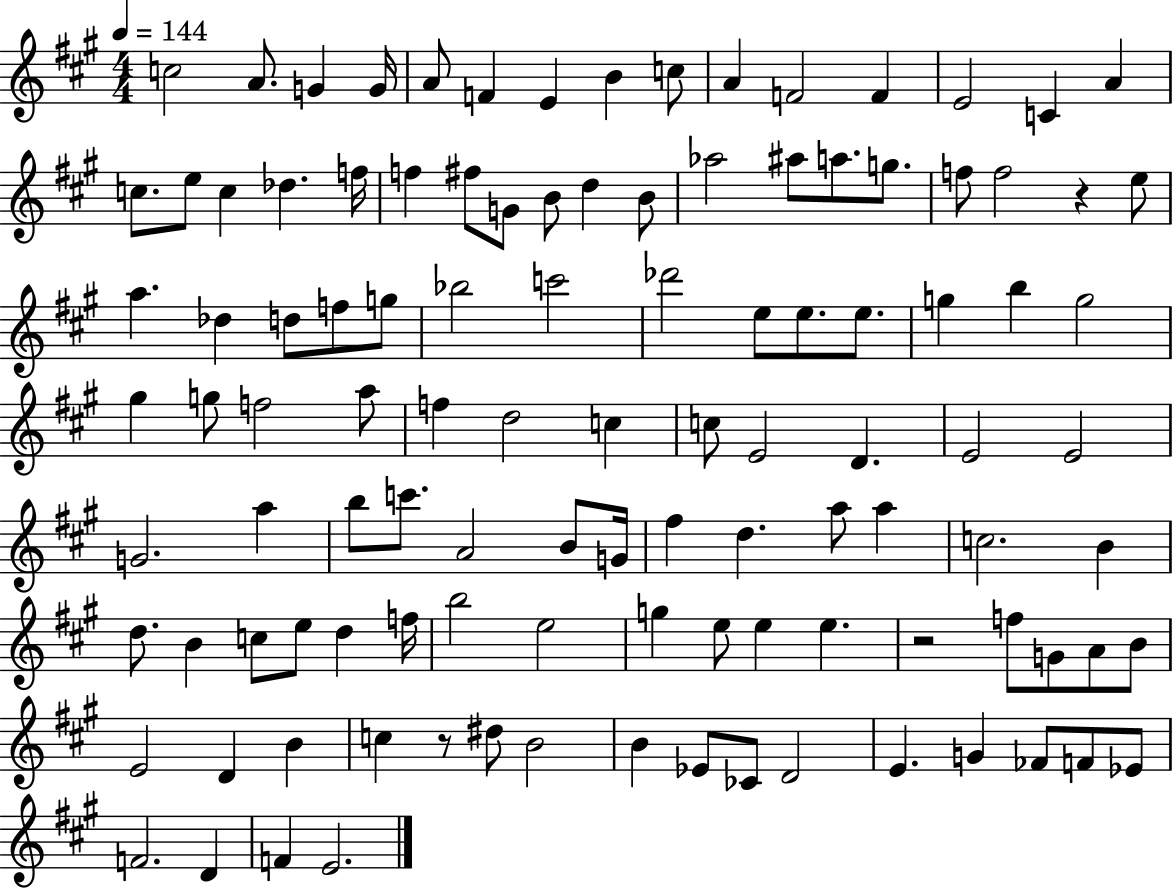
C5/h A4/e. G4/q G4/s A4/e F4/q E4/q B4/q C5/e A4/q F4/h F4/q E4/h C4/q A4/q C5/e. E5/e C5/q Db5/q. F5/s F5/q F#5/e G4/e B4/e D5/q B4/e Ab5/h A#5/e A5/e. G5/e. F5/e F5/h R/q E5/e A5/q. Db5/q D5/e F5/e G5/e Bb5/h C6/h Db6/h E5/e E5/e. E5/e. G5/q B5/q G5/h G#5/q G5/e F5/h A5/e F5/q D5/h C5/q C5/e E4/h D4/q. E4/h E4/h G4/h. A5/q B5/e C6/e. A4/h B4/e G4/s F#5/q D5/q. A5/e A5/q C5/h. B4/q D5/e. B4/q C5/e E5/e D5/q F5/s B5/h E5/h G5/q E5/e E5/q E5/q. R/h F5/e G4/e A4/e B4/e E4/h D4/q B4/q C5/q R/e D#5/e B4/h B4/q Eb4/e Cb4/e D4/h E4/q. G4/q Fb4/e F4/e Eb4/e F4/h. D4/q F4/q E4/h.